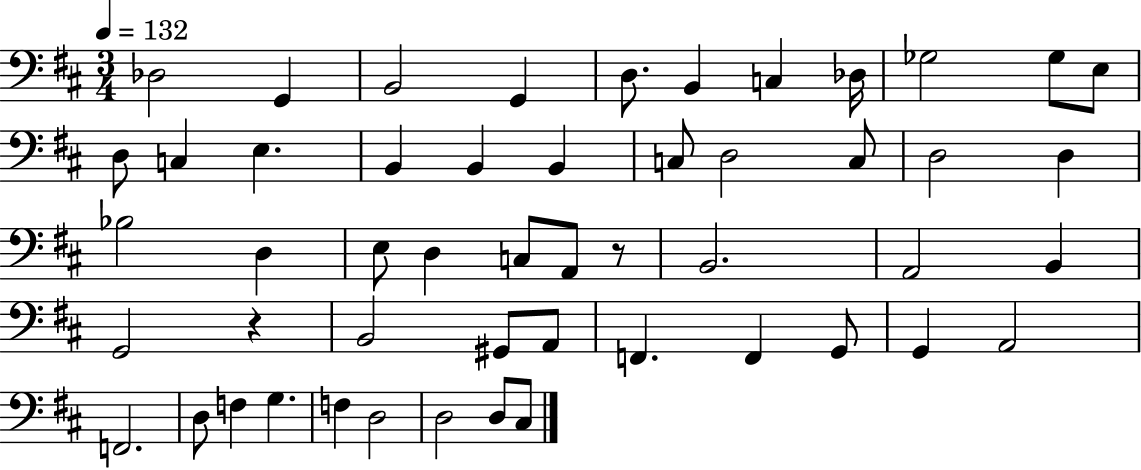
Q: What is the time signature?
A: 3/4